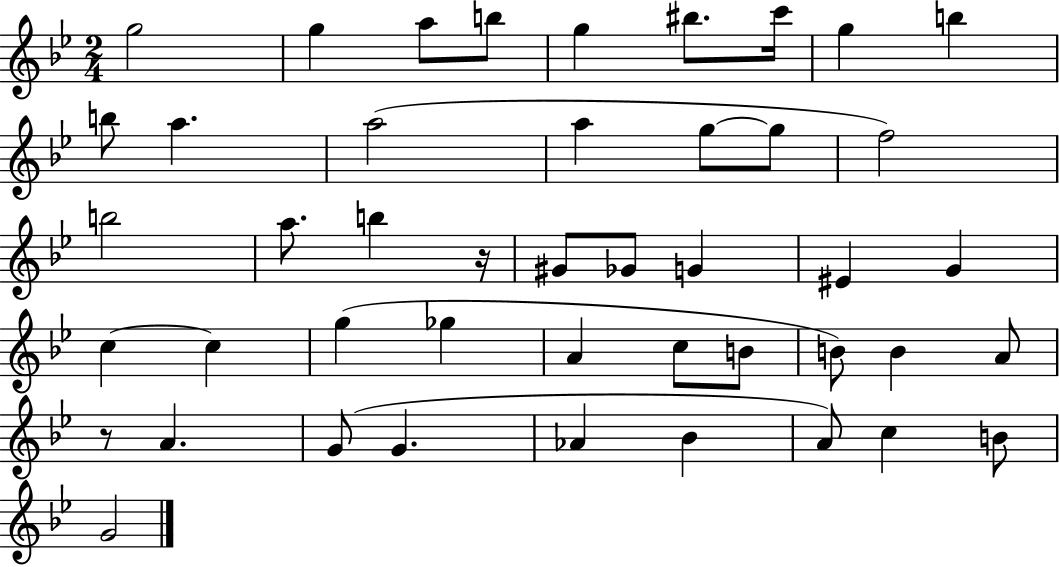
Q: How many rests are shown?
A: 2